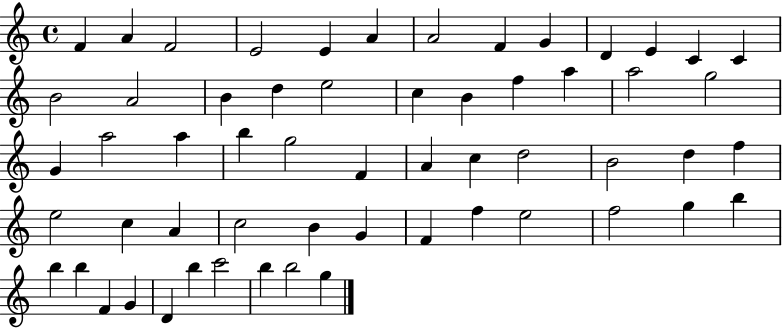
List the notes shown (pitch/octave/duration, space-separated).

F4/q A4/q F4/h E4/h E4/q A4/q A4/h F4/q G4/q D4/q E4/q C4/q C4/q B4/h A4/h B4/q D5/q E5/h C5/q B4/q F5/q A5/q A5/h G5/h G4/q A5/h A5/q B5/q G5/h F4/q A4/q C5/q D5/h B4/h D5/q F5/q E5/h C5/q A4/q C5/h B4/q G4/q F4/q F5/q E5/h F5/h G5/q B5/q B5/q B5/q F4/q G4/q D4/q B5/q C6/h B5/q B5/h G5/q